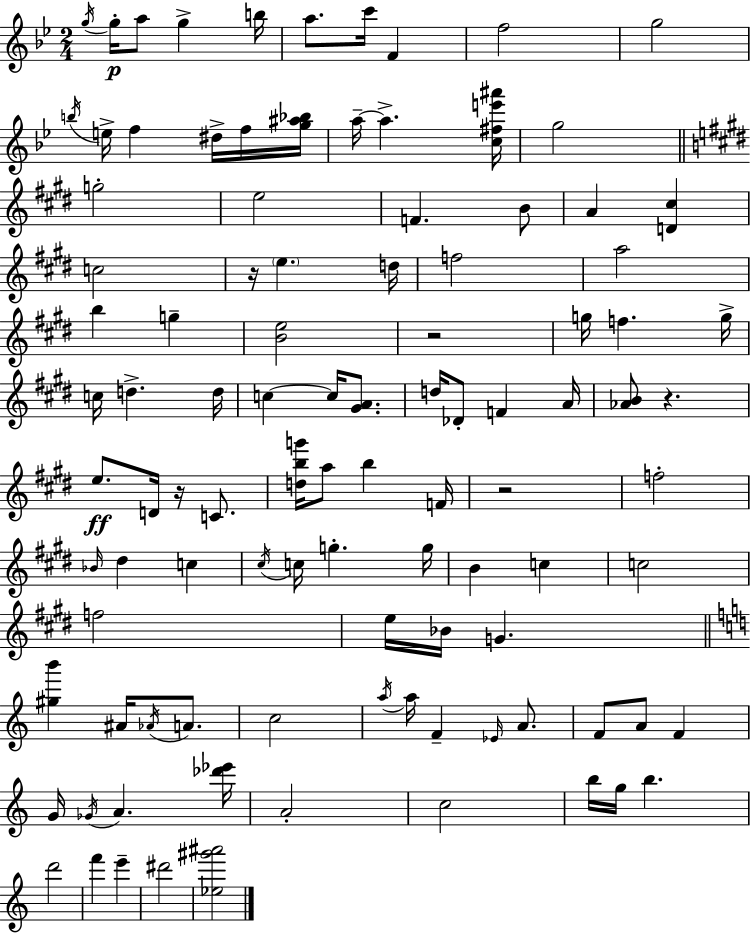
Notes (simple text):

{G5/s} G5/s A5/e G5/q B5/s A5/e. C6/s F4/q F5/h G5/h {B5/s} E5/s F5/q D#5/s F5/s [G5,A#5,Bb5]/s A5/s A5/q. [C5,F#5,E6,A#6]/s G5/h G5/h E5/h F4/q. B4/e A4/q [D4,C#5]/q C5/h R/s E5/q. D5/s F5/h A5/h B5/q G5/q [B4,E5]/h R/h G5/s F5/q. G5/s C5/s D5/q. D5/s C5/q C5/s [G#4,A4]/e. D5/s Db4/e F4/q A4/s [Ab4,B4]/e R/q. E5/e. D4/s R/s C4/e. [D5,B5,G6]/s A5/e B5/q F4/s R/h F5/h {Bb4/s} D#5/q C5/q {C#5/s} C5/s G5/q. G5/s B4/q C5/q C5/h F5/h E5/s Bb4/s G4/q. [G#5,B6]/q A#4/s {Ab4/s} A4/e. C5/h {A5/s} A5/s F4/q {Eb4/s} A4/e. F4/e A4/e F4/q G4/s {Gb4/s} A4/q. [Db6,Eb6]/s A4/h C5/h B5/s G5/s B5/q. D6/h F6/q E6/q D#6/h [Eb5,G#6,A#6]/h